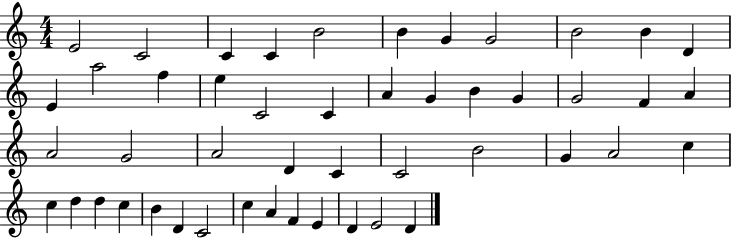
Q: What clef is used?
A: treble